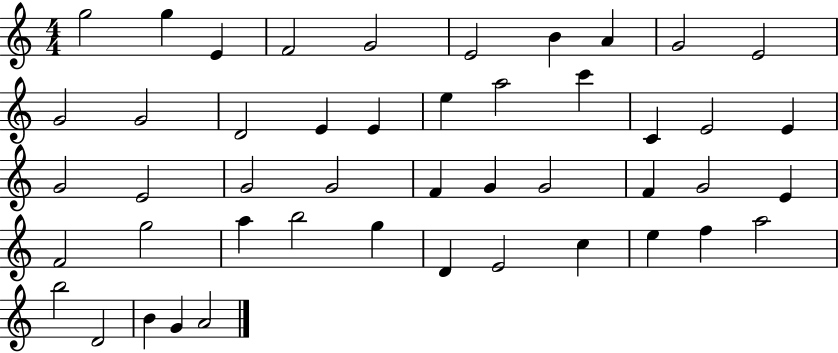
G5/h G5/q E4/q F4/h G4/h E4/h B4/q A4/q G4/h E4/h G4/h G4/h D4/h E4/q E4/q E5/q A5/h C6/q C4/q E4/h E4/q G4/h E4/h G4/h G4/h F4/q G4/q G4/h F4/q G4/h E4/q F4/h G5/h A5/q B5/h G5/q D4/q E4/h C5/q E5/q F5/q A5/h B5/h D4/h B4/q G4/q A4/h